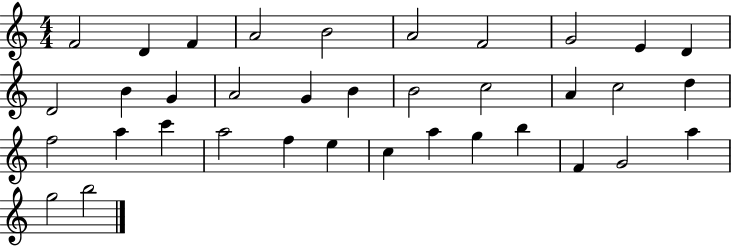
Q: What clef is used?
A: treble